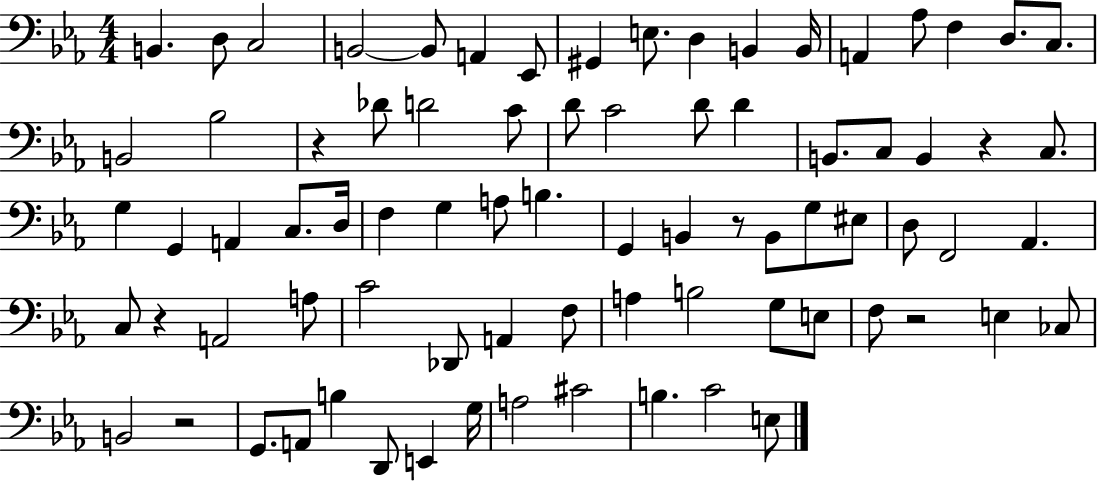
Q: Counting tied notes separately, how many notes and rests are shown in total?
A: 79